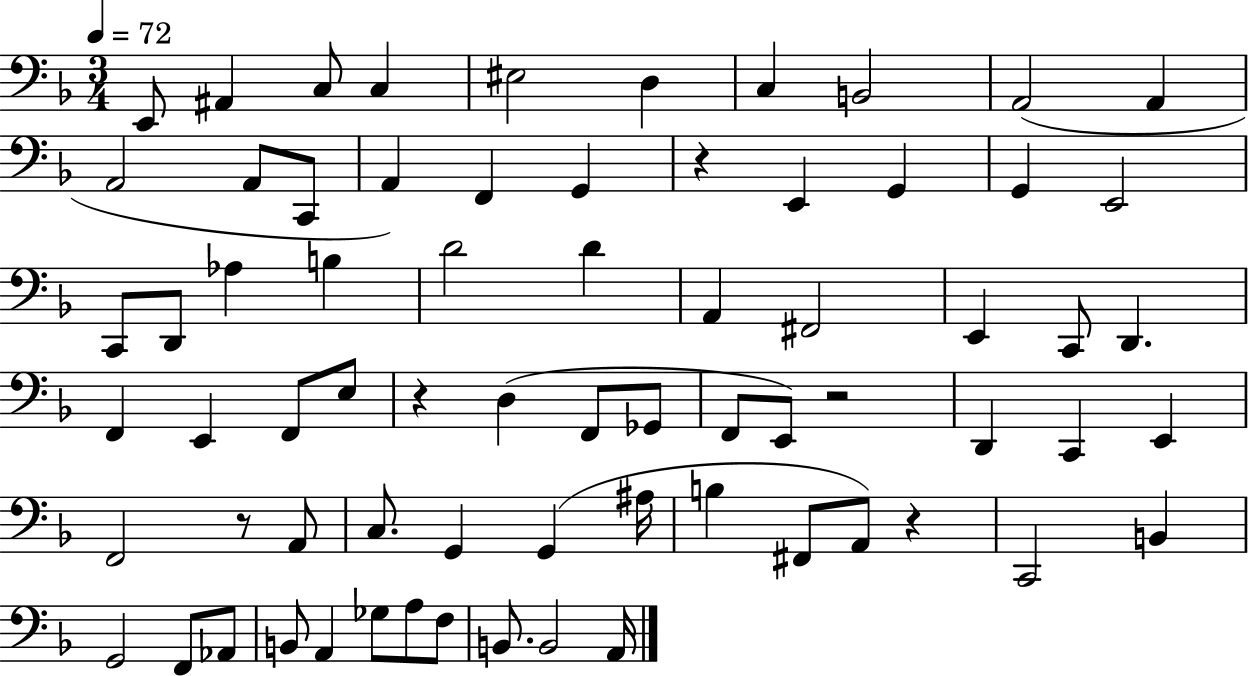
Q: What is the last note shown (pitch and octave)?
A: A2